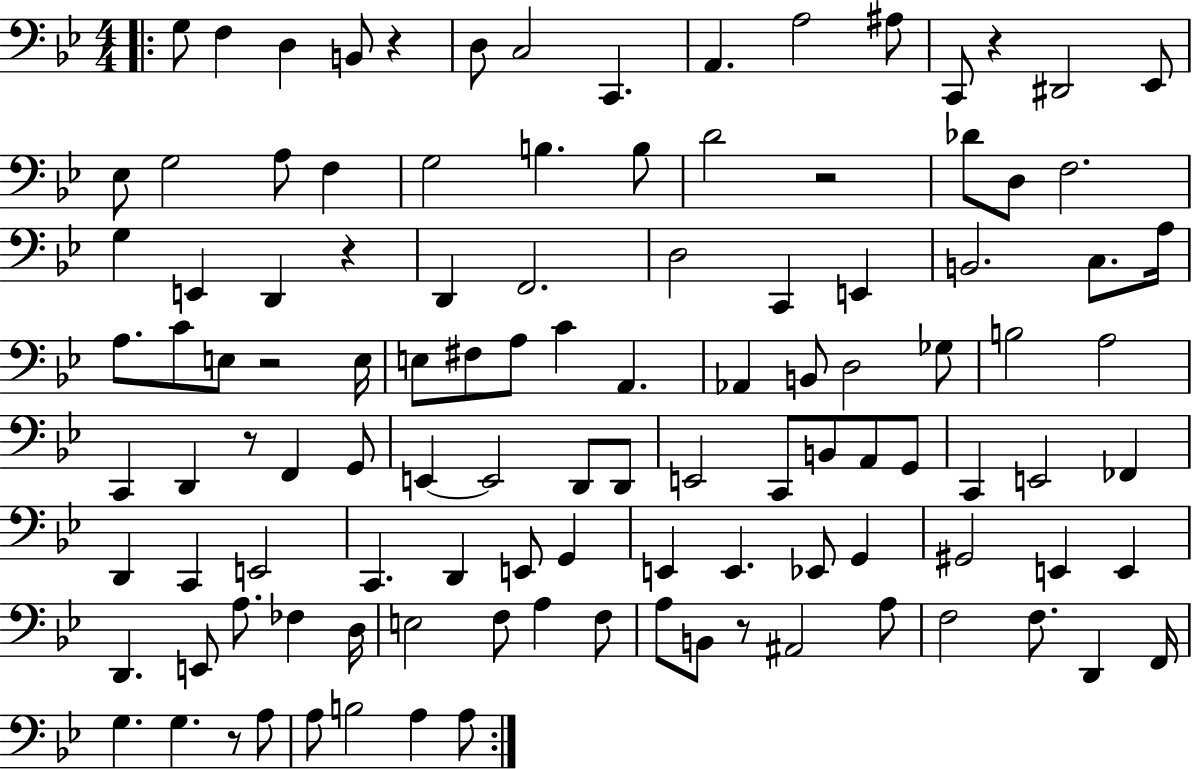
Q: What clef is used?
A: bass